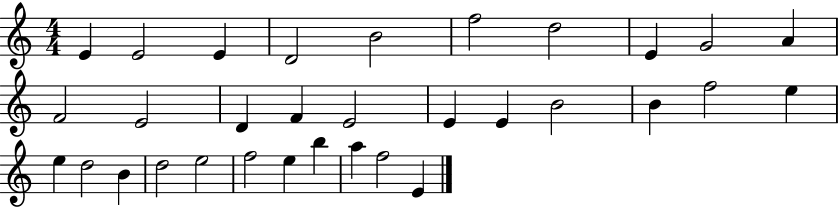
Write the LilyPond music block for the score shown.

{
  \clef treble
  \numericTimeSignature
  \time 4/4
  \key c \major
  e'4 e'2 e'4 | d'2 b'2 | f''2 d''2 | e'4 g'2 a'4 | \break f'2 e'2 | d'4 f'4 e'2 | e'4 e'4 b'2 | b'4 f''2 e''4 | \break e''4 d''2 b'4 | d''2 e''2 | f''2 e''4 b''4 | a''4 f''2 e'4 | \break \bar "|."
}